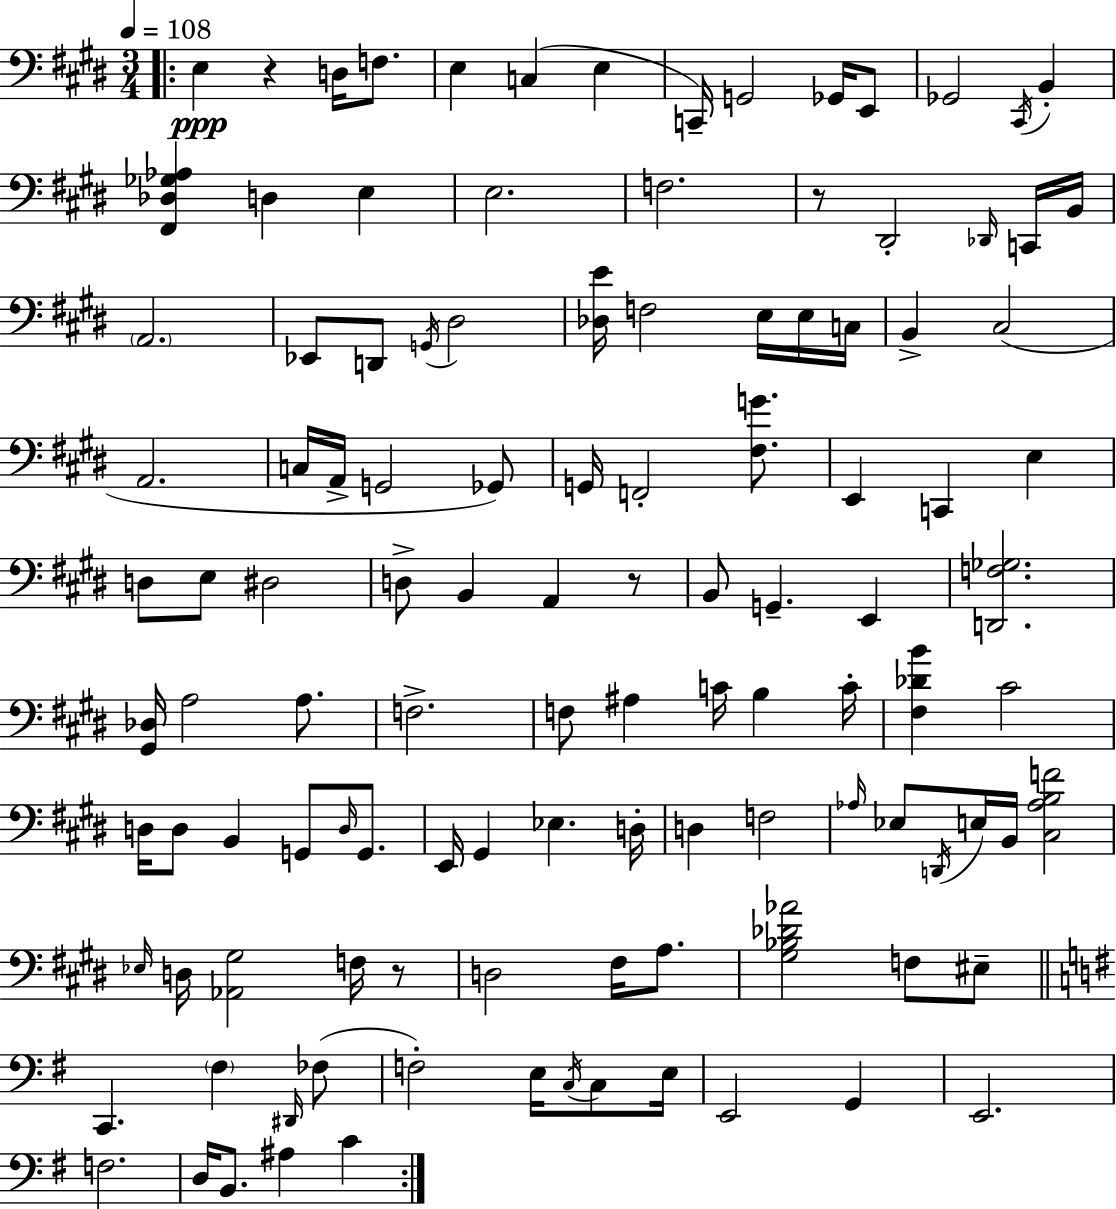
X:1
T:
M:3/4
L:1/8
Q:1/4=108
K:E clef=bass
|: !ppp!E,2 z2 =D,/2 =F,3/2 | E,2 (=C,2 E,2 | !tenuto!=C,,/2) =G,,4 _G,,/2 E,, | _G,,4 {/C,,/2} .B,,2 |
[F,,_D,_G,_A,]2 =D,2 E,2 | E,6 | =F,6 | z .D,,4 {_D,,/2} =C,,/2 B,,/2 |
A,,6 | _E,, =D,, {/=G,,/2} ^D,4 | [_D,E]/2 =F,4 E,/2 E,/2 =C,/2 | !accent!B,,2 (C,4 |
A,,6 | =C,/2 !accent!A,,/2 =G,,4 _G,,) | =G,,/2 .=F,,4 [^F,=G]3/2 | E,,2 =C,,2 E,2 |
=D, E, ^D,4 | !accent!=D, B,,2 A,,2 z | B,, !tenuto!=G,,3 E,,2 | [=D,,=F,_G,]6 |
[G,,_D,]/2 A,4 A,3/2 | !accent!=F,6 | =F, ^A,2 =C/2 B,2 .=C/2 | [F,_DB]2 C4 |
=D,/2 =D, B,,2 =G,, {=D,/2} =G,,3/2 | E,,/2 G,,2 _E,3 .=D,/2 | =D,2 =F,4 | {_A,/2} _E, {/=D,,/2} =E,/2 B,,/2 [C,_A,B,=F]4 |
{_E,/2} =D,/2 [_A,,G,]4 =F,/2 z | =D,4 F,/2 A,3/2 | [G,_B,_D_A]4 =F, !tenuto!^E, ||
K:Em clef=bass
C,,3 F,2 {^D,,/2} (_F, | .=F,4) E,/2 {/C,/2} C, E,/2 | E,,4 G,,2 | E,,6 |
=F,6 | D,/2 B,,3/2 ^A,2 C2 :|